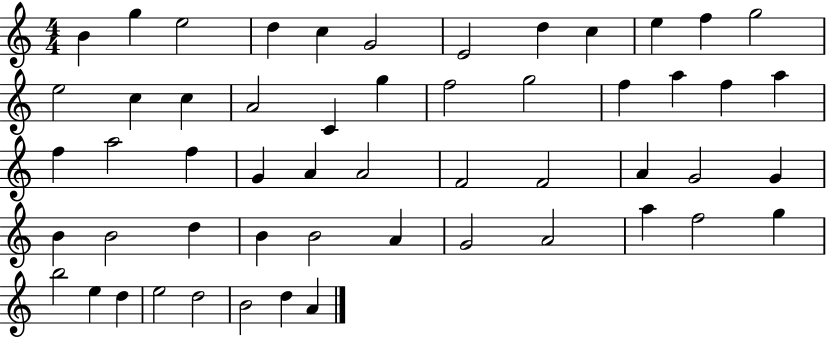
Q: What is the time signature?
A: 4/4